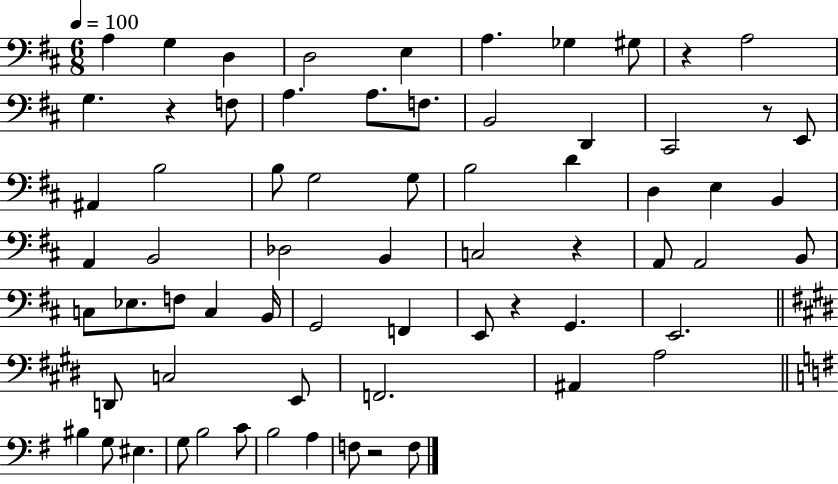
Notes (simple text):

A3/q G3/q D3/q D3/h E3/q A3/q. Gb3/q G#3/e R/q A3/h G3/q. R/q F3/e A3/q. A3/e. F3/e. B2/h D2/q C#2/h R/e E2/e A#2/q B3/h B3/e G3/h G3/e B3/h D4/q D3/q E3/q B2/q A2/q B2/h Db3/h B2/q C3/h R/q A2/e A2/h B2/e C3/e Eb3/e. F3/e C3/q B2/s G2/h F2/q E2/e R/q G2/q. E2/h. D2/e C3/h E2/e F2/h. A#2/q A3/h B#3/q G3/e E#3/q. G3/e B3/h C4/e B3/h A3/q F3/e R/h F3/e